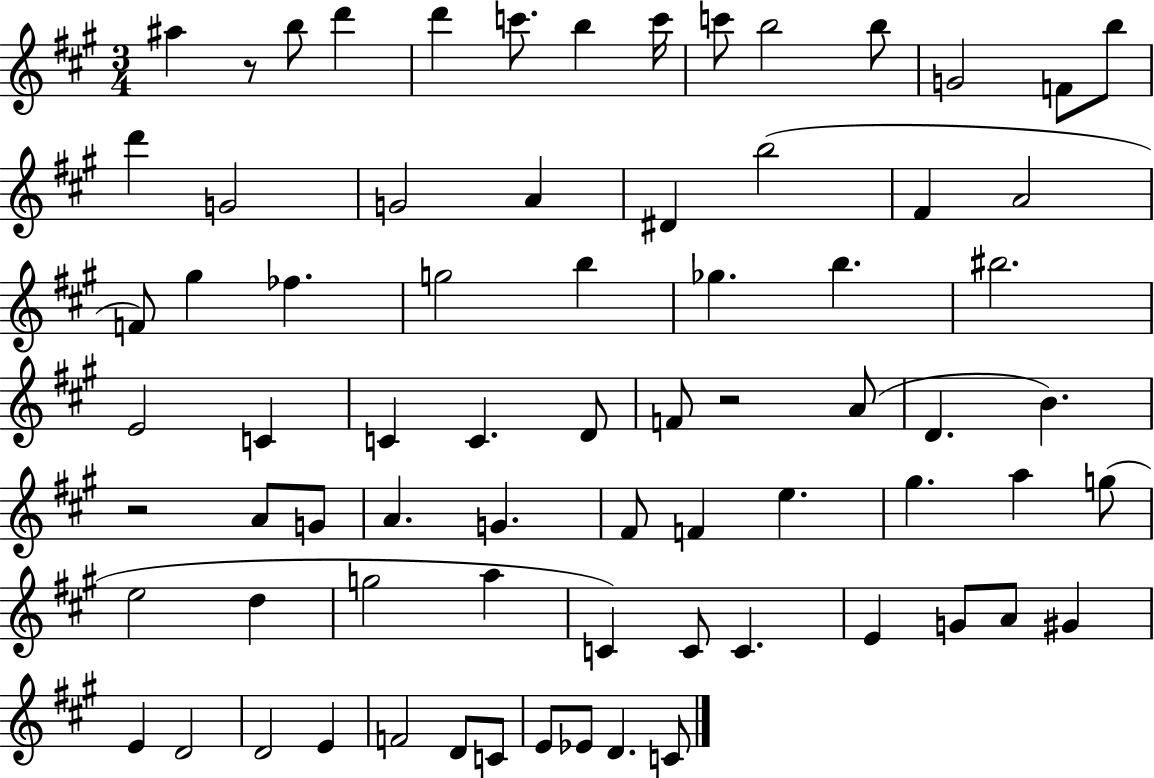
A#5/q R/e B5/e D6/q D6/q C6/e. B5/q C6/s C6/e B5/h B5/e G4/h F4/e B5/e D6/q G4/h G4/h A4/q D#4/q B5/h F#4/q A4/h F4/e G#5/q Fb5/q. G5/h B5/q Gb5/q. B5/q. B#5/h. E4/h C4/q C4/q C4/q. D4/e F4/e R/h A4/e D4/q. B4/q. R/h A4/e G4/e A4/q. G4/q. F#4/e F4/q E5/q. G#5/q. A5/q G5/e E5/h D5/q G5/h A5/q C4/q C4/e C4/q. E4/q G4/e A4/e G#4/q E4/q D4/h D4/h E4/q F4/h D4/e C4/e E4/e Eb4/e D4/q. C4/e